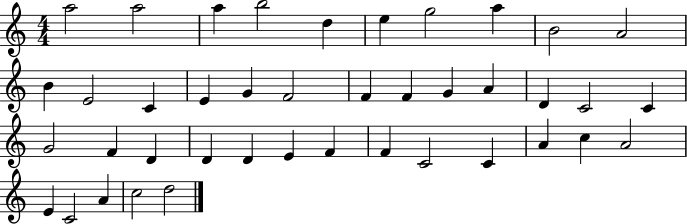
A5/h A5/h A5/q B5/h D5/q E5/q G5/h A5/q B4/h A4/h B4/q E4/h C4/q E4/q G4/q F4/h F4/q F4/q G4/q A4/q D4/q C4/h C4/q G4/h F4/q D4/q D4/q D4/q E4/q F4/q F4/q C4/h C4/q A4/q C5/q A4/h E4/q C4/h A4/q C5/h D5/h